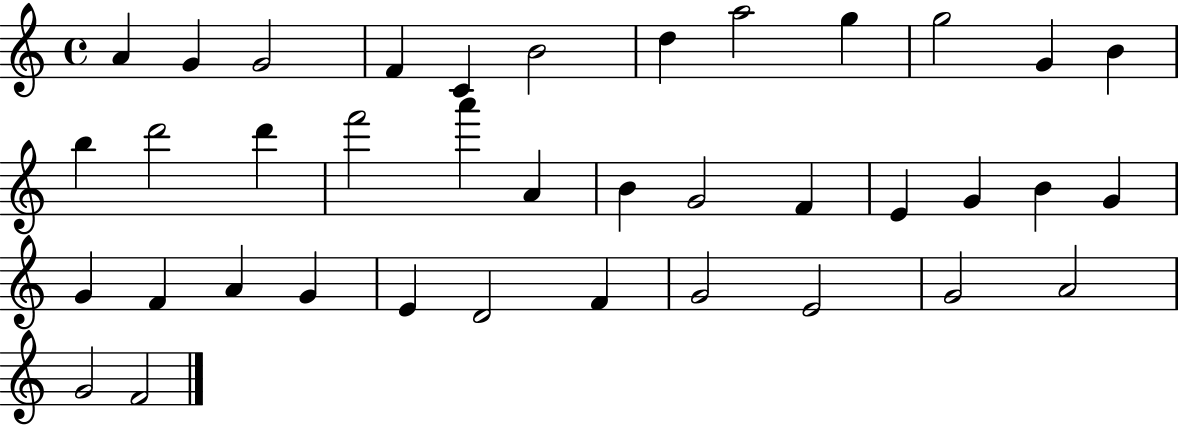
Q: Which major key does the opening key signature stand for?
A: C major